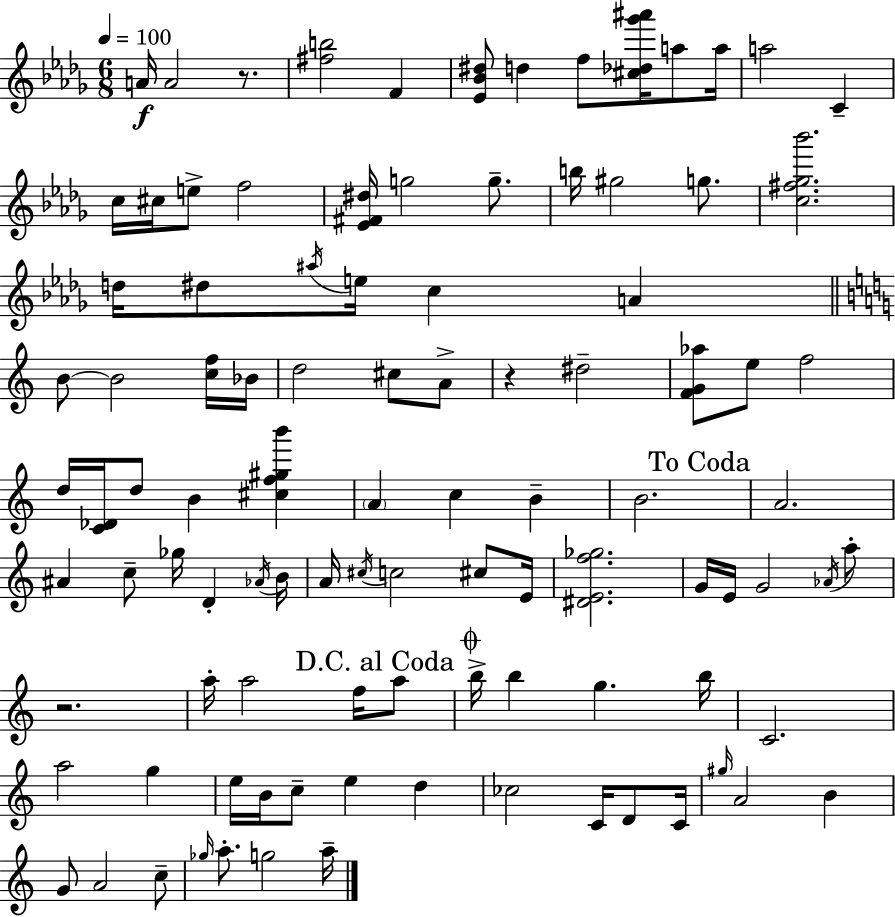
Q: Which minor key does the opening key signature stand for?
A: Bb minor